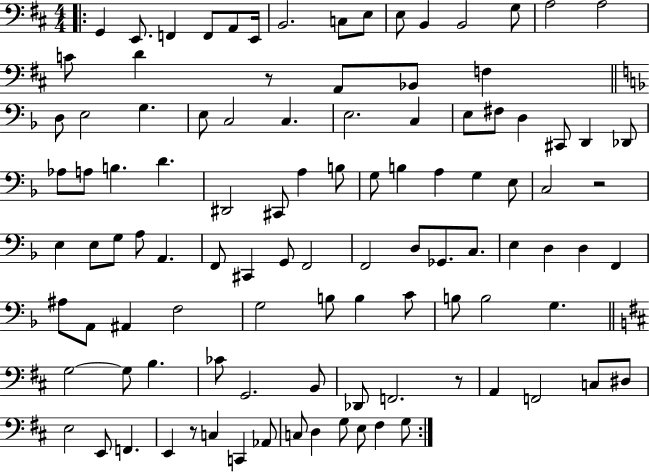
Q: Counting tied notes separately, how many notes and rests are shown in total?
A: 105